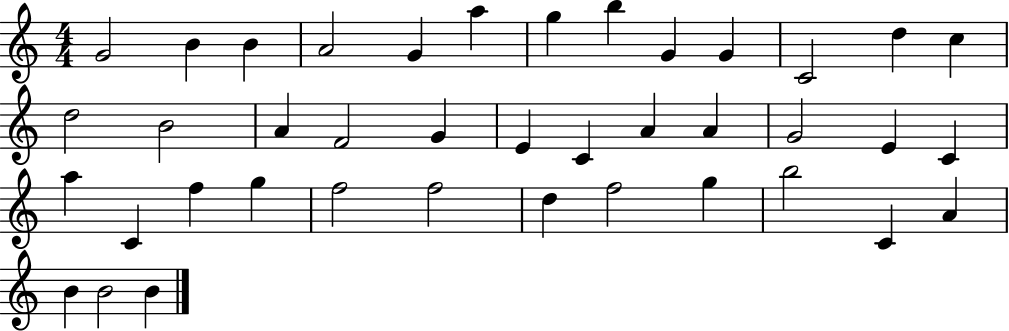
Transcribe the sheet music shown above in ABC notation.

X:1
T:
M:4/4
L:1/8
K:C
G4 B2 B2 | A4 G2 a2 | g2 b2 G2 G2 | C4 d2 c2 |
d4 B4 | A2 F4 G2 | E2 C2 A2 A2 | G4 E2 C2 |
a2 C2 f2 g2 | f4 f4 | d2 f4 g2 | b4 C2 A2 |
B2 B4 B2 |]